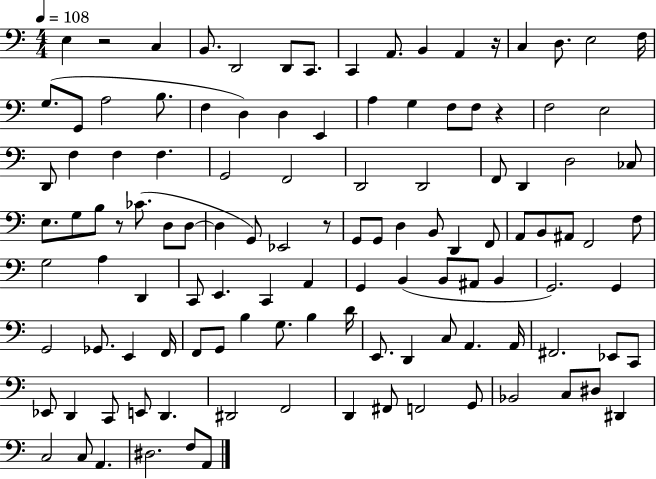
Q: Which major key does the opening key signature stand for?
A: C major